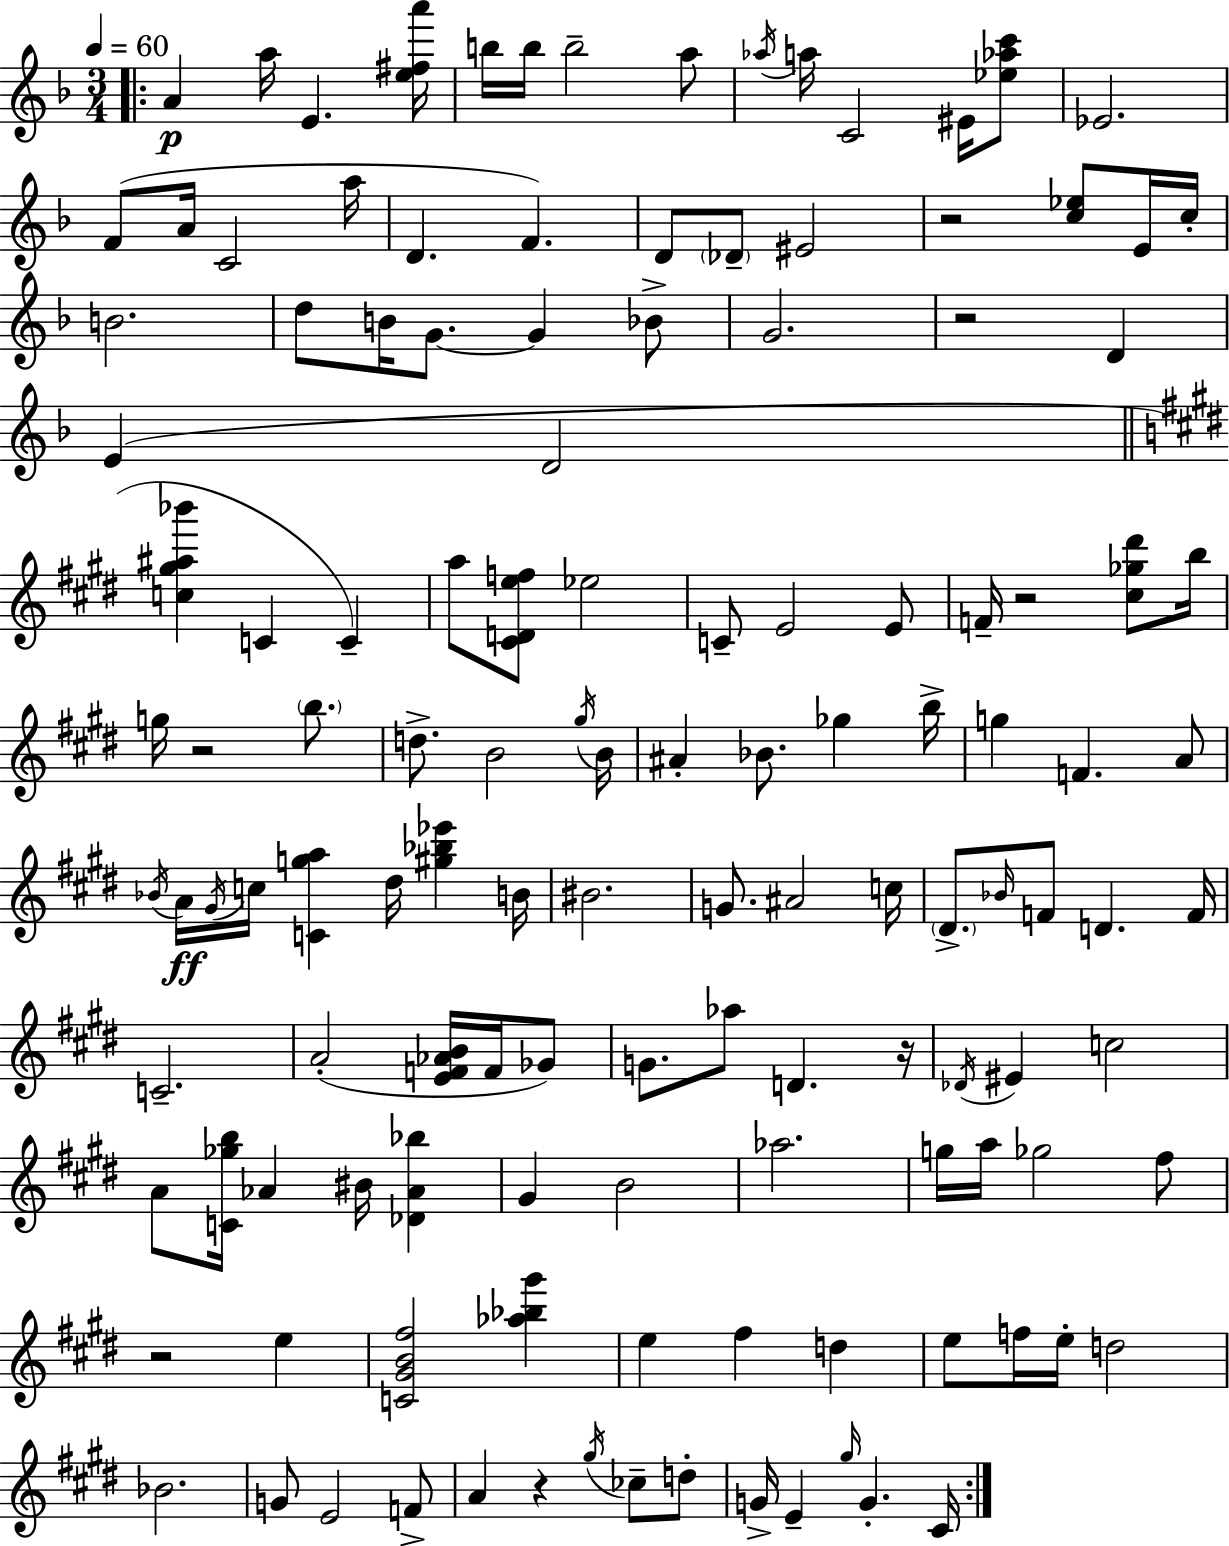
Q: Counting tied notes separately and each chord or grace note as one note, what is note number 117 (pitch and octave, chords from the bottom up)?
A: G#5